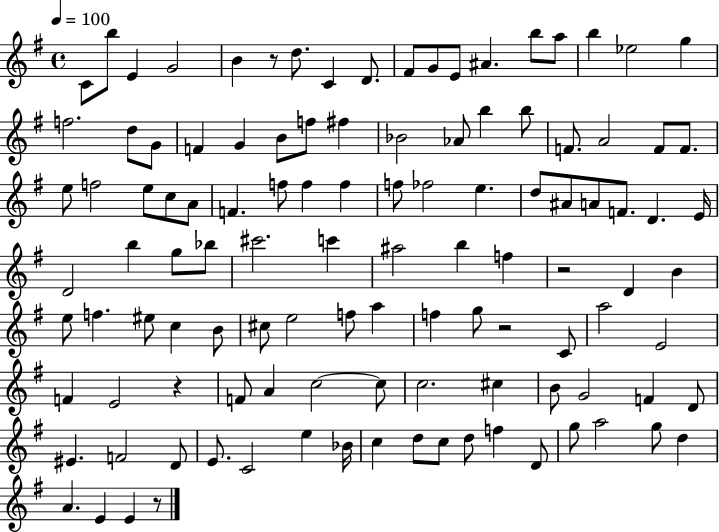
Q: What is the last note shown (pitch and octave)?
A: E4